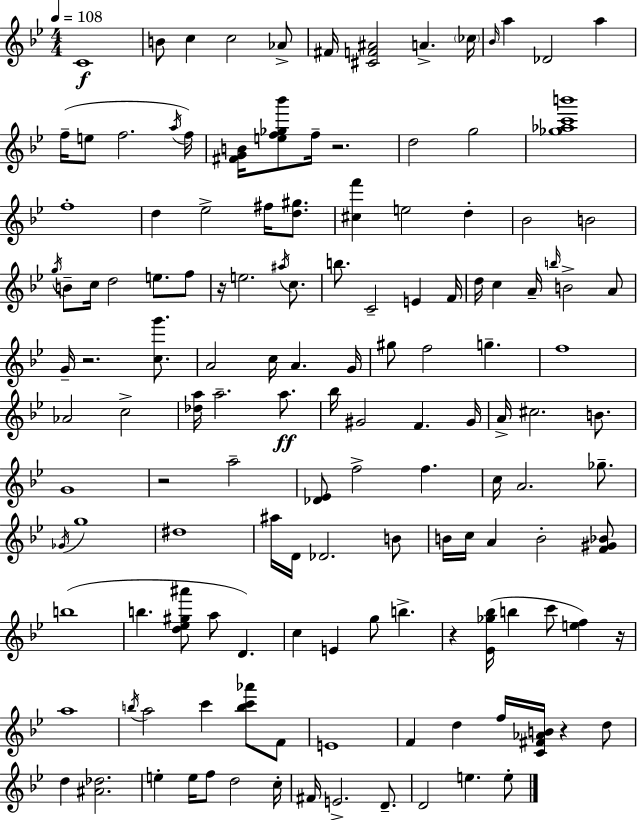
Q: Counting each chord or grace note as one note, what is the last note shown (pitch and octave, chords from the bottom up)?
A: E5